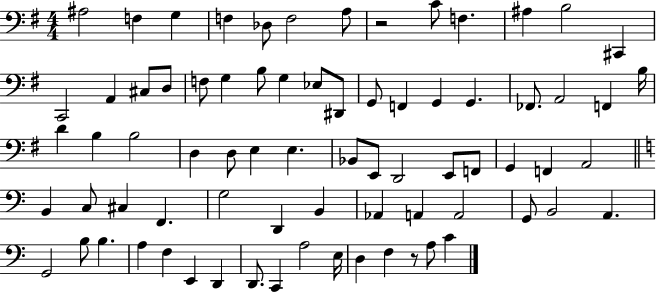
A#3/h F3/q G3/q F3/q Db3/e F3/h A3/e R/h C4/e F3/q. A#3/q B3/h C#2/q C2/h A2/q C#3/e D3/e F3/e G3/q B3/e G3/q Eb3/e D#2/e G2/e F2/q G2/q G2/q. Fb2/e. A2/h F2/q B3/s D4/q B3/q B3/h D3/q D3/e E3/q E3/q. Bb2/e E2/e D2/h E2/e F2/e G2/q F2/q A2/h B2/q C3/e C#3/q F2/q. G3/h D2/q B2/q Ab2/q A2/q A2/h G2/e B2/h A2/q. G2/h B3/e B3/q. A3/q F3/q E2/q D2/q D2/e. C2/q A3/h E3/s D3/q F3/q R/e A3/e C4/q